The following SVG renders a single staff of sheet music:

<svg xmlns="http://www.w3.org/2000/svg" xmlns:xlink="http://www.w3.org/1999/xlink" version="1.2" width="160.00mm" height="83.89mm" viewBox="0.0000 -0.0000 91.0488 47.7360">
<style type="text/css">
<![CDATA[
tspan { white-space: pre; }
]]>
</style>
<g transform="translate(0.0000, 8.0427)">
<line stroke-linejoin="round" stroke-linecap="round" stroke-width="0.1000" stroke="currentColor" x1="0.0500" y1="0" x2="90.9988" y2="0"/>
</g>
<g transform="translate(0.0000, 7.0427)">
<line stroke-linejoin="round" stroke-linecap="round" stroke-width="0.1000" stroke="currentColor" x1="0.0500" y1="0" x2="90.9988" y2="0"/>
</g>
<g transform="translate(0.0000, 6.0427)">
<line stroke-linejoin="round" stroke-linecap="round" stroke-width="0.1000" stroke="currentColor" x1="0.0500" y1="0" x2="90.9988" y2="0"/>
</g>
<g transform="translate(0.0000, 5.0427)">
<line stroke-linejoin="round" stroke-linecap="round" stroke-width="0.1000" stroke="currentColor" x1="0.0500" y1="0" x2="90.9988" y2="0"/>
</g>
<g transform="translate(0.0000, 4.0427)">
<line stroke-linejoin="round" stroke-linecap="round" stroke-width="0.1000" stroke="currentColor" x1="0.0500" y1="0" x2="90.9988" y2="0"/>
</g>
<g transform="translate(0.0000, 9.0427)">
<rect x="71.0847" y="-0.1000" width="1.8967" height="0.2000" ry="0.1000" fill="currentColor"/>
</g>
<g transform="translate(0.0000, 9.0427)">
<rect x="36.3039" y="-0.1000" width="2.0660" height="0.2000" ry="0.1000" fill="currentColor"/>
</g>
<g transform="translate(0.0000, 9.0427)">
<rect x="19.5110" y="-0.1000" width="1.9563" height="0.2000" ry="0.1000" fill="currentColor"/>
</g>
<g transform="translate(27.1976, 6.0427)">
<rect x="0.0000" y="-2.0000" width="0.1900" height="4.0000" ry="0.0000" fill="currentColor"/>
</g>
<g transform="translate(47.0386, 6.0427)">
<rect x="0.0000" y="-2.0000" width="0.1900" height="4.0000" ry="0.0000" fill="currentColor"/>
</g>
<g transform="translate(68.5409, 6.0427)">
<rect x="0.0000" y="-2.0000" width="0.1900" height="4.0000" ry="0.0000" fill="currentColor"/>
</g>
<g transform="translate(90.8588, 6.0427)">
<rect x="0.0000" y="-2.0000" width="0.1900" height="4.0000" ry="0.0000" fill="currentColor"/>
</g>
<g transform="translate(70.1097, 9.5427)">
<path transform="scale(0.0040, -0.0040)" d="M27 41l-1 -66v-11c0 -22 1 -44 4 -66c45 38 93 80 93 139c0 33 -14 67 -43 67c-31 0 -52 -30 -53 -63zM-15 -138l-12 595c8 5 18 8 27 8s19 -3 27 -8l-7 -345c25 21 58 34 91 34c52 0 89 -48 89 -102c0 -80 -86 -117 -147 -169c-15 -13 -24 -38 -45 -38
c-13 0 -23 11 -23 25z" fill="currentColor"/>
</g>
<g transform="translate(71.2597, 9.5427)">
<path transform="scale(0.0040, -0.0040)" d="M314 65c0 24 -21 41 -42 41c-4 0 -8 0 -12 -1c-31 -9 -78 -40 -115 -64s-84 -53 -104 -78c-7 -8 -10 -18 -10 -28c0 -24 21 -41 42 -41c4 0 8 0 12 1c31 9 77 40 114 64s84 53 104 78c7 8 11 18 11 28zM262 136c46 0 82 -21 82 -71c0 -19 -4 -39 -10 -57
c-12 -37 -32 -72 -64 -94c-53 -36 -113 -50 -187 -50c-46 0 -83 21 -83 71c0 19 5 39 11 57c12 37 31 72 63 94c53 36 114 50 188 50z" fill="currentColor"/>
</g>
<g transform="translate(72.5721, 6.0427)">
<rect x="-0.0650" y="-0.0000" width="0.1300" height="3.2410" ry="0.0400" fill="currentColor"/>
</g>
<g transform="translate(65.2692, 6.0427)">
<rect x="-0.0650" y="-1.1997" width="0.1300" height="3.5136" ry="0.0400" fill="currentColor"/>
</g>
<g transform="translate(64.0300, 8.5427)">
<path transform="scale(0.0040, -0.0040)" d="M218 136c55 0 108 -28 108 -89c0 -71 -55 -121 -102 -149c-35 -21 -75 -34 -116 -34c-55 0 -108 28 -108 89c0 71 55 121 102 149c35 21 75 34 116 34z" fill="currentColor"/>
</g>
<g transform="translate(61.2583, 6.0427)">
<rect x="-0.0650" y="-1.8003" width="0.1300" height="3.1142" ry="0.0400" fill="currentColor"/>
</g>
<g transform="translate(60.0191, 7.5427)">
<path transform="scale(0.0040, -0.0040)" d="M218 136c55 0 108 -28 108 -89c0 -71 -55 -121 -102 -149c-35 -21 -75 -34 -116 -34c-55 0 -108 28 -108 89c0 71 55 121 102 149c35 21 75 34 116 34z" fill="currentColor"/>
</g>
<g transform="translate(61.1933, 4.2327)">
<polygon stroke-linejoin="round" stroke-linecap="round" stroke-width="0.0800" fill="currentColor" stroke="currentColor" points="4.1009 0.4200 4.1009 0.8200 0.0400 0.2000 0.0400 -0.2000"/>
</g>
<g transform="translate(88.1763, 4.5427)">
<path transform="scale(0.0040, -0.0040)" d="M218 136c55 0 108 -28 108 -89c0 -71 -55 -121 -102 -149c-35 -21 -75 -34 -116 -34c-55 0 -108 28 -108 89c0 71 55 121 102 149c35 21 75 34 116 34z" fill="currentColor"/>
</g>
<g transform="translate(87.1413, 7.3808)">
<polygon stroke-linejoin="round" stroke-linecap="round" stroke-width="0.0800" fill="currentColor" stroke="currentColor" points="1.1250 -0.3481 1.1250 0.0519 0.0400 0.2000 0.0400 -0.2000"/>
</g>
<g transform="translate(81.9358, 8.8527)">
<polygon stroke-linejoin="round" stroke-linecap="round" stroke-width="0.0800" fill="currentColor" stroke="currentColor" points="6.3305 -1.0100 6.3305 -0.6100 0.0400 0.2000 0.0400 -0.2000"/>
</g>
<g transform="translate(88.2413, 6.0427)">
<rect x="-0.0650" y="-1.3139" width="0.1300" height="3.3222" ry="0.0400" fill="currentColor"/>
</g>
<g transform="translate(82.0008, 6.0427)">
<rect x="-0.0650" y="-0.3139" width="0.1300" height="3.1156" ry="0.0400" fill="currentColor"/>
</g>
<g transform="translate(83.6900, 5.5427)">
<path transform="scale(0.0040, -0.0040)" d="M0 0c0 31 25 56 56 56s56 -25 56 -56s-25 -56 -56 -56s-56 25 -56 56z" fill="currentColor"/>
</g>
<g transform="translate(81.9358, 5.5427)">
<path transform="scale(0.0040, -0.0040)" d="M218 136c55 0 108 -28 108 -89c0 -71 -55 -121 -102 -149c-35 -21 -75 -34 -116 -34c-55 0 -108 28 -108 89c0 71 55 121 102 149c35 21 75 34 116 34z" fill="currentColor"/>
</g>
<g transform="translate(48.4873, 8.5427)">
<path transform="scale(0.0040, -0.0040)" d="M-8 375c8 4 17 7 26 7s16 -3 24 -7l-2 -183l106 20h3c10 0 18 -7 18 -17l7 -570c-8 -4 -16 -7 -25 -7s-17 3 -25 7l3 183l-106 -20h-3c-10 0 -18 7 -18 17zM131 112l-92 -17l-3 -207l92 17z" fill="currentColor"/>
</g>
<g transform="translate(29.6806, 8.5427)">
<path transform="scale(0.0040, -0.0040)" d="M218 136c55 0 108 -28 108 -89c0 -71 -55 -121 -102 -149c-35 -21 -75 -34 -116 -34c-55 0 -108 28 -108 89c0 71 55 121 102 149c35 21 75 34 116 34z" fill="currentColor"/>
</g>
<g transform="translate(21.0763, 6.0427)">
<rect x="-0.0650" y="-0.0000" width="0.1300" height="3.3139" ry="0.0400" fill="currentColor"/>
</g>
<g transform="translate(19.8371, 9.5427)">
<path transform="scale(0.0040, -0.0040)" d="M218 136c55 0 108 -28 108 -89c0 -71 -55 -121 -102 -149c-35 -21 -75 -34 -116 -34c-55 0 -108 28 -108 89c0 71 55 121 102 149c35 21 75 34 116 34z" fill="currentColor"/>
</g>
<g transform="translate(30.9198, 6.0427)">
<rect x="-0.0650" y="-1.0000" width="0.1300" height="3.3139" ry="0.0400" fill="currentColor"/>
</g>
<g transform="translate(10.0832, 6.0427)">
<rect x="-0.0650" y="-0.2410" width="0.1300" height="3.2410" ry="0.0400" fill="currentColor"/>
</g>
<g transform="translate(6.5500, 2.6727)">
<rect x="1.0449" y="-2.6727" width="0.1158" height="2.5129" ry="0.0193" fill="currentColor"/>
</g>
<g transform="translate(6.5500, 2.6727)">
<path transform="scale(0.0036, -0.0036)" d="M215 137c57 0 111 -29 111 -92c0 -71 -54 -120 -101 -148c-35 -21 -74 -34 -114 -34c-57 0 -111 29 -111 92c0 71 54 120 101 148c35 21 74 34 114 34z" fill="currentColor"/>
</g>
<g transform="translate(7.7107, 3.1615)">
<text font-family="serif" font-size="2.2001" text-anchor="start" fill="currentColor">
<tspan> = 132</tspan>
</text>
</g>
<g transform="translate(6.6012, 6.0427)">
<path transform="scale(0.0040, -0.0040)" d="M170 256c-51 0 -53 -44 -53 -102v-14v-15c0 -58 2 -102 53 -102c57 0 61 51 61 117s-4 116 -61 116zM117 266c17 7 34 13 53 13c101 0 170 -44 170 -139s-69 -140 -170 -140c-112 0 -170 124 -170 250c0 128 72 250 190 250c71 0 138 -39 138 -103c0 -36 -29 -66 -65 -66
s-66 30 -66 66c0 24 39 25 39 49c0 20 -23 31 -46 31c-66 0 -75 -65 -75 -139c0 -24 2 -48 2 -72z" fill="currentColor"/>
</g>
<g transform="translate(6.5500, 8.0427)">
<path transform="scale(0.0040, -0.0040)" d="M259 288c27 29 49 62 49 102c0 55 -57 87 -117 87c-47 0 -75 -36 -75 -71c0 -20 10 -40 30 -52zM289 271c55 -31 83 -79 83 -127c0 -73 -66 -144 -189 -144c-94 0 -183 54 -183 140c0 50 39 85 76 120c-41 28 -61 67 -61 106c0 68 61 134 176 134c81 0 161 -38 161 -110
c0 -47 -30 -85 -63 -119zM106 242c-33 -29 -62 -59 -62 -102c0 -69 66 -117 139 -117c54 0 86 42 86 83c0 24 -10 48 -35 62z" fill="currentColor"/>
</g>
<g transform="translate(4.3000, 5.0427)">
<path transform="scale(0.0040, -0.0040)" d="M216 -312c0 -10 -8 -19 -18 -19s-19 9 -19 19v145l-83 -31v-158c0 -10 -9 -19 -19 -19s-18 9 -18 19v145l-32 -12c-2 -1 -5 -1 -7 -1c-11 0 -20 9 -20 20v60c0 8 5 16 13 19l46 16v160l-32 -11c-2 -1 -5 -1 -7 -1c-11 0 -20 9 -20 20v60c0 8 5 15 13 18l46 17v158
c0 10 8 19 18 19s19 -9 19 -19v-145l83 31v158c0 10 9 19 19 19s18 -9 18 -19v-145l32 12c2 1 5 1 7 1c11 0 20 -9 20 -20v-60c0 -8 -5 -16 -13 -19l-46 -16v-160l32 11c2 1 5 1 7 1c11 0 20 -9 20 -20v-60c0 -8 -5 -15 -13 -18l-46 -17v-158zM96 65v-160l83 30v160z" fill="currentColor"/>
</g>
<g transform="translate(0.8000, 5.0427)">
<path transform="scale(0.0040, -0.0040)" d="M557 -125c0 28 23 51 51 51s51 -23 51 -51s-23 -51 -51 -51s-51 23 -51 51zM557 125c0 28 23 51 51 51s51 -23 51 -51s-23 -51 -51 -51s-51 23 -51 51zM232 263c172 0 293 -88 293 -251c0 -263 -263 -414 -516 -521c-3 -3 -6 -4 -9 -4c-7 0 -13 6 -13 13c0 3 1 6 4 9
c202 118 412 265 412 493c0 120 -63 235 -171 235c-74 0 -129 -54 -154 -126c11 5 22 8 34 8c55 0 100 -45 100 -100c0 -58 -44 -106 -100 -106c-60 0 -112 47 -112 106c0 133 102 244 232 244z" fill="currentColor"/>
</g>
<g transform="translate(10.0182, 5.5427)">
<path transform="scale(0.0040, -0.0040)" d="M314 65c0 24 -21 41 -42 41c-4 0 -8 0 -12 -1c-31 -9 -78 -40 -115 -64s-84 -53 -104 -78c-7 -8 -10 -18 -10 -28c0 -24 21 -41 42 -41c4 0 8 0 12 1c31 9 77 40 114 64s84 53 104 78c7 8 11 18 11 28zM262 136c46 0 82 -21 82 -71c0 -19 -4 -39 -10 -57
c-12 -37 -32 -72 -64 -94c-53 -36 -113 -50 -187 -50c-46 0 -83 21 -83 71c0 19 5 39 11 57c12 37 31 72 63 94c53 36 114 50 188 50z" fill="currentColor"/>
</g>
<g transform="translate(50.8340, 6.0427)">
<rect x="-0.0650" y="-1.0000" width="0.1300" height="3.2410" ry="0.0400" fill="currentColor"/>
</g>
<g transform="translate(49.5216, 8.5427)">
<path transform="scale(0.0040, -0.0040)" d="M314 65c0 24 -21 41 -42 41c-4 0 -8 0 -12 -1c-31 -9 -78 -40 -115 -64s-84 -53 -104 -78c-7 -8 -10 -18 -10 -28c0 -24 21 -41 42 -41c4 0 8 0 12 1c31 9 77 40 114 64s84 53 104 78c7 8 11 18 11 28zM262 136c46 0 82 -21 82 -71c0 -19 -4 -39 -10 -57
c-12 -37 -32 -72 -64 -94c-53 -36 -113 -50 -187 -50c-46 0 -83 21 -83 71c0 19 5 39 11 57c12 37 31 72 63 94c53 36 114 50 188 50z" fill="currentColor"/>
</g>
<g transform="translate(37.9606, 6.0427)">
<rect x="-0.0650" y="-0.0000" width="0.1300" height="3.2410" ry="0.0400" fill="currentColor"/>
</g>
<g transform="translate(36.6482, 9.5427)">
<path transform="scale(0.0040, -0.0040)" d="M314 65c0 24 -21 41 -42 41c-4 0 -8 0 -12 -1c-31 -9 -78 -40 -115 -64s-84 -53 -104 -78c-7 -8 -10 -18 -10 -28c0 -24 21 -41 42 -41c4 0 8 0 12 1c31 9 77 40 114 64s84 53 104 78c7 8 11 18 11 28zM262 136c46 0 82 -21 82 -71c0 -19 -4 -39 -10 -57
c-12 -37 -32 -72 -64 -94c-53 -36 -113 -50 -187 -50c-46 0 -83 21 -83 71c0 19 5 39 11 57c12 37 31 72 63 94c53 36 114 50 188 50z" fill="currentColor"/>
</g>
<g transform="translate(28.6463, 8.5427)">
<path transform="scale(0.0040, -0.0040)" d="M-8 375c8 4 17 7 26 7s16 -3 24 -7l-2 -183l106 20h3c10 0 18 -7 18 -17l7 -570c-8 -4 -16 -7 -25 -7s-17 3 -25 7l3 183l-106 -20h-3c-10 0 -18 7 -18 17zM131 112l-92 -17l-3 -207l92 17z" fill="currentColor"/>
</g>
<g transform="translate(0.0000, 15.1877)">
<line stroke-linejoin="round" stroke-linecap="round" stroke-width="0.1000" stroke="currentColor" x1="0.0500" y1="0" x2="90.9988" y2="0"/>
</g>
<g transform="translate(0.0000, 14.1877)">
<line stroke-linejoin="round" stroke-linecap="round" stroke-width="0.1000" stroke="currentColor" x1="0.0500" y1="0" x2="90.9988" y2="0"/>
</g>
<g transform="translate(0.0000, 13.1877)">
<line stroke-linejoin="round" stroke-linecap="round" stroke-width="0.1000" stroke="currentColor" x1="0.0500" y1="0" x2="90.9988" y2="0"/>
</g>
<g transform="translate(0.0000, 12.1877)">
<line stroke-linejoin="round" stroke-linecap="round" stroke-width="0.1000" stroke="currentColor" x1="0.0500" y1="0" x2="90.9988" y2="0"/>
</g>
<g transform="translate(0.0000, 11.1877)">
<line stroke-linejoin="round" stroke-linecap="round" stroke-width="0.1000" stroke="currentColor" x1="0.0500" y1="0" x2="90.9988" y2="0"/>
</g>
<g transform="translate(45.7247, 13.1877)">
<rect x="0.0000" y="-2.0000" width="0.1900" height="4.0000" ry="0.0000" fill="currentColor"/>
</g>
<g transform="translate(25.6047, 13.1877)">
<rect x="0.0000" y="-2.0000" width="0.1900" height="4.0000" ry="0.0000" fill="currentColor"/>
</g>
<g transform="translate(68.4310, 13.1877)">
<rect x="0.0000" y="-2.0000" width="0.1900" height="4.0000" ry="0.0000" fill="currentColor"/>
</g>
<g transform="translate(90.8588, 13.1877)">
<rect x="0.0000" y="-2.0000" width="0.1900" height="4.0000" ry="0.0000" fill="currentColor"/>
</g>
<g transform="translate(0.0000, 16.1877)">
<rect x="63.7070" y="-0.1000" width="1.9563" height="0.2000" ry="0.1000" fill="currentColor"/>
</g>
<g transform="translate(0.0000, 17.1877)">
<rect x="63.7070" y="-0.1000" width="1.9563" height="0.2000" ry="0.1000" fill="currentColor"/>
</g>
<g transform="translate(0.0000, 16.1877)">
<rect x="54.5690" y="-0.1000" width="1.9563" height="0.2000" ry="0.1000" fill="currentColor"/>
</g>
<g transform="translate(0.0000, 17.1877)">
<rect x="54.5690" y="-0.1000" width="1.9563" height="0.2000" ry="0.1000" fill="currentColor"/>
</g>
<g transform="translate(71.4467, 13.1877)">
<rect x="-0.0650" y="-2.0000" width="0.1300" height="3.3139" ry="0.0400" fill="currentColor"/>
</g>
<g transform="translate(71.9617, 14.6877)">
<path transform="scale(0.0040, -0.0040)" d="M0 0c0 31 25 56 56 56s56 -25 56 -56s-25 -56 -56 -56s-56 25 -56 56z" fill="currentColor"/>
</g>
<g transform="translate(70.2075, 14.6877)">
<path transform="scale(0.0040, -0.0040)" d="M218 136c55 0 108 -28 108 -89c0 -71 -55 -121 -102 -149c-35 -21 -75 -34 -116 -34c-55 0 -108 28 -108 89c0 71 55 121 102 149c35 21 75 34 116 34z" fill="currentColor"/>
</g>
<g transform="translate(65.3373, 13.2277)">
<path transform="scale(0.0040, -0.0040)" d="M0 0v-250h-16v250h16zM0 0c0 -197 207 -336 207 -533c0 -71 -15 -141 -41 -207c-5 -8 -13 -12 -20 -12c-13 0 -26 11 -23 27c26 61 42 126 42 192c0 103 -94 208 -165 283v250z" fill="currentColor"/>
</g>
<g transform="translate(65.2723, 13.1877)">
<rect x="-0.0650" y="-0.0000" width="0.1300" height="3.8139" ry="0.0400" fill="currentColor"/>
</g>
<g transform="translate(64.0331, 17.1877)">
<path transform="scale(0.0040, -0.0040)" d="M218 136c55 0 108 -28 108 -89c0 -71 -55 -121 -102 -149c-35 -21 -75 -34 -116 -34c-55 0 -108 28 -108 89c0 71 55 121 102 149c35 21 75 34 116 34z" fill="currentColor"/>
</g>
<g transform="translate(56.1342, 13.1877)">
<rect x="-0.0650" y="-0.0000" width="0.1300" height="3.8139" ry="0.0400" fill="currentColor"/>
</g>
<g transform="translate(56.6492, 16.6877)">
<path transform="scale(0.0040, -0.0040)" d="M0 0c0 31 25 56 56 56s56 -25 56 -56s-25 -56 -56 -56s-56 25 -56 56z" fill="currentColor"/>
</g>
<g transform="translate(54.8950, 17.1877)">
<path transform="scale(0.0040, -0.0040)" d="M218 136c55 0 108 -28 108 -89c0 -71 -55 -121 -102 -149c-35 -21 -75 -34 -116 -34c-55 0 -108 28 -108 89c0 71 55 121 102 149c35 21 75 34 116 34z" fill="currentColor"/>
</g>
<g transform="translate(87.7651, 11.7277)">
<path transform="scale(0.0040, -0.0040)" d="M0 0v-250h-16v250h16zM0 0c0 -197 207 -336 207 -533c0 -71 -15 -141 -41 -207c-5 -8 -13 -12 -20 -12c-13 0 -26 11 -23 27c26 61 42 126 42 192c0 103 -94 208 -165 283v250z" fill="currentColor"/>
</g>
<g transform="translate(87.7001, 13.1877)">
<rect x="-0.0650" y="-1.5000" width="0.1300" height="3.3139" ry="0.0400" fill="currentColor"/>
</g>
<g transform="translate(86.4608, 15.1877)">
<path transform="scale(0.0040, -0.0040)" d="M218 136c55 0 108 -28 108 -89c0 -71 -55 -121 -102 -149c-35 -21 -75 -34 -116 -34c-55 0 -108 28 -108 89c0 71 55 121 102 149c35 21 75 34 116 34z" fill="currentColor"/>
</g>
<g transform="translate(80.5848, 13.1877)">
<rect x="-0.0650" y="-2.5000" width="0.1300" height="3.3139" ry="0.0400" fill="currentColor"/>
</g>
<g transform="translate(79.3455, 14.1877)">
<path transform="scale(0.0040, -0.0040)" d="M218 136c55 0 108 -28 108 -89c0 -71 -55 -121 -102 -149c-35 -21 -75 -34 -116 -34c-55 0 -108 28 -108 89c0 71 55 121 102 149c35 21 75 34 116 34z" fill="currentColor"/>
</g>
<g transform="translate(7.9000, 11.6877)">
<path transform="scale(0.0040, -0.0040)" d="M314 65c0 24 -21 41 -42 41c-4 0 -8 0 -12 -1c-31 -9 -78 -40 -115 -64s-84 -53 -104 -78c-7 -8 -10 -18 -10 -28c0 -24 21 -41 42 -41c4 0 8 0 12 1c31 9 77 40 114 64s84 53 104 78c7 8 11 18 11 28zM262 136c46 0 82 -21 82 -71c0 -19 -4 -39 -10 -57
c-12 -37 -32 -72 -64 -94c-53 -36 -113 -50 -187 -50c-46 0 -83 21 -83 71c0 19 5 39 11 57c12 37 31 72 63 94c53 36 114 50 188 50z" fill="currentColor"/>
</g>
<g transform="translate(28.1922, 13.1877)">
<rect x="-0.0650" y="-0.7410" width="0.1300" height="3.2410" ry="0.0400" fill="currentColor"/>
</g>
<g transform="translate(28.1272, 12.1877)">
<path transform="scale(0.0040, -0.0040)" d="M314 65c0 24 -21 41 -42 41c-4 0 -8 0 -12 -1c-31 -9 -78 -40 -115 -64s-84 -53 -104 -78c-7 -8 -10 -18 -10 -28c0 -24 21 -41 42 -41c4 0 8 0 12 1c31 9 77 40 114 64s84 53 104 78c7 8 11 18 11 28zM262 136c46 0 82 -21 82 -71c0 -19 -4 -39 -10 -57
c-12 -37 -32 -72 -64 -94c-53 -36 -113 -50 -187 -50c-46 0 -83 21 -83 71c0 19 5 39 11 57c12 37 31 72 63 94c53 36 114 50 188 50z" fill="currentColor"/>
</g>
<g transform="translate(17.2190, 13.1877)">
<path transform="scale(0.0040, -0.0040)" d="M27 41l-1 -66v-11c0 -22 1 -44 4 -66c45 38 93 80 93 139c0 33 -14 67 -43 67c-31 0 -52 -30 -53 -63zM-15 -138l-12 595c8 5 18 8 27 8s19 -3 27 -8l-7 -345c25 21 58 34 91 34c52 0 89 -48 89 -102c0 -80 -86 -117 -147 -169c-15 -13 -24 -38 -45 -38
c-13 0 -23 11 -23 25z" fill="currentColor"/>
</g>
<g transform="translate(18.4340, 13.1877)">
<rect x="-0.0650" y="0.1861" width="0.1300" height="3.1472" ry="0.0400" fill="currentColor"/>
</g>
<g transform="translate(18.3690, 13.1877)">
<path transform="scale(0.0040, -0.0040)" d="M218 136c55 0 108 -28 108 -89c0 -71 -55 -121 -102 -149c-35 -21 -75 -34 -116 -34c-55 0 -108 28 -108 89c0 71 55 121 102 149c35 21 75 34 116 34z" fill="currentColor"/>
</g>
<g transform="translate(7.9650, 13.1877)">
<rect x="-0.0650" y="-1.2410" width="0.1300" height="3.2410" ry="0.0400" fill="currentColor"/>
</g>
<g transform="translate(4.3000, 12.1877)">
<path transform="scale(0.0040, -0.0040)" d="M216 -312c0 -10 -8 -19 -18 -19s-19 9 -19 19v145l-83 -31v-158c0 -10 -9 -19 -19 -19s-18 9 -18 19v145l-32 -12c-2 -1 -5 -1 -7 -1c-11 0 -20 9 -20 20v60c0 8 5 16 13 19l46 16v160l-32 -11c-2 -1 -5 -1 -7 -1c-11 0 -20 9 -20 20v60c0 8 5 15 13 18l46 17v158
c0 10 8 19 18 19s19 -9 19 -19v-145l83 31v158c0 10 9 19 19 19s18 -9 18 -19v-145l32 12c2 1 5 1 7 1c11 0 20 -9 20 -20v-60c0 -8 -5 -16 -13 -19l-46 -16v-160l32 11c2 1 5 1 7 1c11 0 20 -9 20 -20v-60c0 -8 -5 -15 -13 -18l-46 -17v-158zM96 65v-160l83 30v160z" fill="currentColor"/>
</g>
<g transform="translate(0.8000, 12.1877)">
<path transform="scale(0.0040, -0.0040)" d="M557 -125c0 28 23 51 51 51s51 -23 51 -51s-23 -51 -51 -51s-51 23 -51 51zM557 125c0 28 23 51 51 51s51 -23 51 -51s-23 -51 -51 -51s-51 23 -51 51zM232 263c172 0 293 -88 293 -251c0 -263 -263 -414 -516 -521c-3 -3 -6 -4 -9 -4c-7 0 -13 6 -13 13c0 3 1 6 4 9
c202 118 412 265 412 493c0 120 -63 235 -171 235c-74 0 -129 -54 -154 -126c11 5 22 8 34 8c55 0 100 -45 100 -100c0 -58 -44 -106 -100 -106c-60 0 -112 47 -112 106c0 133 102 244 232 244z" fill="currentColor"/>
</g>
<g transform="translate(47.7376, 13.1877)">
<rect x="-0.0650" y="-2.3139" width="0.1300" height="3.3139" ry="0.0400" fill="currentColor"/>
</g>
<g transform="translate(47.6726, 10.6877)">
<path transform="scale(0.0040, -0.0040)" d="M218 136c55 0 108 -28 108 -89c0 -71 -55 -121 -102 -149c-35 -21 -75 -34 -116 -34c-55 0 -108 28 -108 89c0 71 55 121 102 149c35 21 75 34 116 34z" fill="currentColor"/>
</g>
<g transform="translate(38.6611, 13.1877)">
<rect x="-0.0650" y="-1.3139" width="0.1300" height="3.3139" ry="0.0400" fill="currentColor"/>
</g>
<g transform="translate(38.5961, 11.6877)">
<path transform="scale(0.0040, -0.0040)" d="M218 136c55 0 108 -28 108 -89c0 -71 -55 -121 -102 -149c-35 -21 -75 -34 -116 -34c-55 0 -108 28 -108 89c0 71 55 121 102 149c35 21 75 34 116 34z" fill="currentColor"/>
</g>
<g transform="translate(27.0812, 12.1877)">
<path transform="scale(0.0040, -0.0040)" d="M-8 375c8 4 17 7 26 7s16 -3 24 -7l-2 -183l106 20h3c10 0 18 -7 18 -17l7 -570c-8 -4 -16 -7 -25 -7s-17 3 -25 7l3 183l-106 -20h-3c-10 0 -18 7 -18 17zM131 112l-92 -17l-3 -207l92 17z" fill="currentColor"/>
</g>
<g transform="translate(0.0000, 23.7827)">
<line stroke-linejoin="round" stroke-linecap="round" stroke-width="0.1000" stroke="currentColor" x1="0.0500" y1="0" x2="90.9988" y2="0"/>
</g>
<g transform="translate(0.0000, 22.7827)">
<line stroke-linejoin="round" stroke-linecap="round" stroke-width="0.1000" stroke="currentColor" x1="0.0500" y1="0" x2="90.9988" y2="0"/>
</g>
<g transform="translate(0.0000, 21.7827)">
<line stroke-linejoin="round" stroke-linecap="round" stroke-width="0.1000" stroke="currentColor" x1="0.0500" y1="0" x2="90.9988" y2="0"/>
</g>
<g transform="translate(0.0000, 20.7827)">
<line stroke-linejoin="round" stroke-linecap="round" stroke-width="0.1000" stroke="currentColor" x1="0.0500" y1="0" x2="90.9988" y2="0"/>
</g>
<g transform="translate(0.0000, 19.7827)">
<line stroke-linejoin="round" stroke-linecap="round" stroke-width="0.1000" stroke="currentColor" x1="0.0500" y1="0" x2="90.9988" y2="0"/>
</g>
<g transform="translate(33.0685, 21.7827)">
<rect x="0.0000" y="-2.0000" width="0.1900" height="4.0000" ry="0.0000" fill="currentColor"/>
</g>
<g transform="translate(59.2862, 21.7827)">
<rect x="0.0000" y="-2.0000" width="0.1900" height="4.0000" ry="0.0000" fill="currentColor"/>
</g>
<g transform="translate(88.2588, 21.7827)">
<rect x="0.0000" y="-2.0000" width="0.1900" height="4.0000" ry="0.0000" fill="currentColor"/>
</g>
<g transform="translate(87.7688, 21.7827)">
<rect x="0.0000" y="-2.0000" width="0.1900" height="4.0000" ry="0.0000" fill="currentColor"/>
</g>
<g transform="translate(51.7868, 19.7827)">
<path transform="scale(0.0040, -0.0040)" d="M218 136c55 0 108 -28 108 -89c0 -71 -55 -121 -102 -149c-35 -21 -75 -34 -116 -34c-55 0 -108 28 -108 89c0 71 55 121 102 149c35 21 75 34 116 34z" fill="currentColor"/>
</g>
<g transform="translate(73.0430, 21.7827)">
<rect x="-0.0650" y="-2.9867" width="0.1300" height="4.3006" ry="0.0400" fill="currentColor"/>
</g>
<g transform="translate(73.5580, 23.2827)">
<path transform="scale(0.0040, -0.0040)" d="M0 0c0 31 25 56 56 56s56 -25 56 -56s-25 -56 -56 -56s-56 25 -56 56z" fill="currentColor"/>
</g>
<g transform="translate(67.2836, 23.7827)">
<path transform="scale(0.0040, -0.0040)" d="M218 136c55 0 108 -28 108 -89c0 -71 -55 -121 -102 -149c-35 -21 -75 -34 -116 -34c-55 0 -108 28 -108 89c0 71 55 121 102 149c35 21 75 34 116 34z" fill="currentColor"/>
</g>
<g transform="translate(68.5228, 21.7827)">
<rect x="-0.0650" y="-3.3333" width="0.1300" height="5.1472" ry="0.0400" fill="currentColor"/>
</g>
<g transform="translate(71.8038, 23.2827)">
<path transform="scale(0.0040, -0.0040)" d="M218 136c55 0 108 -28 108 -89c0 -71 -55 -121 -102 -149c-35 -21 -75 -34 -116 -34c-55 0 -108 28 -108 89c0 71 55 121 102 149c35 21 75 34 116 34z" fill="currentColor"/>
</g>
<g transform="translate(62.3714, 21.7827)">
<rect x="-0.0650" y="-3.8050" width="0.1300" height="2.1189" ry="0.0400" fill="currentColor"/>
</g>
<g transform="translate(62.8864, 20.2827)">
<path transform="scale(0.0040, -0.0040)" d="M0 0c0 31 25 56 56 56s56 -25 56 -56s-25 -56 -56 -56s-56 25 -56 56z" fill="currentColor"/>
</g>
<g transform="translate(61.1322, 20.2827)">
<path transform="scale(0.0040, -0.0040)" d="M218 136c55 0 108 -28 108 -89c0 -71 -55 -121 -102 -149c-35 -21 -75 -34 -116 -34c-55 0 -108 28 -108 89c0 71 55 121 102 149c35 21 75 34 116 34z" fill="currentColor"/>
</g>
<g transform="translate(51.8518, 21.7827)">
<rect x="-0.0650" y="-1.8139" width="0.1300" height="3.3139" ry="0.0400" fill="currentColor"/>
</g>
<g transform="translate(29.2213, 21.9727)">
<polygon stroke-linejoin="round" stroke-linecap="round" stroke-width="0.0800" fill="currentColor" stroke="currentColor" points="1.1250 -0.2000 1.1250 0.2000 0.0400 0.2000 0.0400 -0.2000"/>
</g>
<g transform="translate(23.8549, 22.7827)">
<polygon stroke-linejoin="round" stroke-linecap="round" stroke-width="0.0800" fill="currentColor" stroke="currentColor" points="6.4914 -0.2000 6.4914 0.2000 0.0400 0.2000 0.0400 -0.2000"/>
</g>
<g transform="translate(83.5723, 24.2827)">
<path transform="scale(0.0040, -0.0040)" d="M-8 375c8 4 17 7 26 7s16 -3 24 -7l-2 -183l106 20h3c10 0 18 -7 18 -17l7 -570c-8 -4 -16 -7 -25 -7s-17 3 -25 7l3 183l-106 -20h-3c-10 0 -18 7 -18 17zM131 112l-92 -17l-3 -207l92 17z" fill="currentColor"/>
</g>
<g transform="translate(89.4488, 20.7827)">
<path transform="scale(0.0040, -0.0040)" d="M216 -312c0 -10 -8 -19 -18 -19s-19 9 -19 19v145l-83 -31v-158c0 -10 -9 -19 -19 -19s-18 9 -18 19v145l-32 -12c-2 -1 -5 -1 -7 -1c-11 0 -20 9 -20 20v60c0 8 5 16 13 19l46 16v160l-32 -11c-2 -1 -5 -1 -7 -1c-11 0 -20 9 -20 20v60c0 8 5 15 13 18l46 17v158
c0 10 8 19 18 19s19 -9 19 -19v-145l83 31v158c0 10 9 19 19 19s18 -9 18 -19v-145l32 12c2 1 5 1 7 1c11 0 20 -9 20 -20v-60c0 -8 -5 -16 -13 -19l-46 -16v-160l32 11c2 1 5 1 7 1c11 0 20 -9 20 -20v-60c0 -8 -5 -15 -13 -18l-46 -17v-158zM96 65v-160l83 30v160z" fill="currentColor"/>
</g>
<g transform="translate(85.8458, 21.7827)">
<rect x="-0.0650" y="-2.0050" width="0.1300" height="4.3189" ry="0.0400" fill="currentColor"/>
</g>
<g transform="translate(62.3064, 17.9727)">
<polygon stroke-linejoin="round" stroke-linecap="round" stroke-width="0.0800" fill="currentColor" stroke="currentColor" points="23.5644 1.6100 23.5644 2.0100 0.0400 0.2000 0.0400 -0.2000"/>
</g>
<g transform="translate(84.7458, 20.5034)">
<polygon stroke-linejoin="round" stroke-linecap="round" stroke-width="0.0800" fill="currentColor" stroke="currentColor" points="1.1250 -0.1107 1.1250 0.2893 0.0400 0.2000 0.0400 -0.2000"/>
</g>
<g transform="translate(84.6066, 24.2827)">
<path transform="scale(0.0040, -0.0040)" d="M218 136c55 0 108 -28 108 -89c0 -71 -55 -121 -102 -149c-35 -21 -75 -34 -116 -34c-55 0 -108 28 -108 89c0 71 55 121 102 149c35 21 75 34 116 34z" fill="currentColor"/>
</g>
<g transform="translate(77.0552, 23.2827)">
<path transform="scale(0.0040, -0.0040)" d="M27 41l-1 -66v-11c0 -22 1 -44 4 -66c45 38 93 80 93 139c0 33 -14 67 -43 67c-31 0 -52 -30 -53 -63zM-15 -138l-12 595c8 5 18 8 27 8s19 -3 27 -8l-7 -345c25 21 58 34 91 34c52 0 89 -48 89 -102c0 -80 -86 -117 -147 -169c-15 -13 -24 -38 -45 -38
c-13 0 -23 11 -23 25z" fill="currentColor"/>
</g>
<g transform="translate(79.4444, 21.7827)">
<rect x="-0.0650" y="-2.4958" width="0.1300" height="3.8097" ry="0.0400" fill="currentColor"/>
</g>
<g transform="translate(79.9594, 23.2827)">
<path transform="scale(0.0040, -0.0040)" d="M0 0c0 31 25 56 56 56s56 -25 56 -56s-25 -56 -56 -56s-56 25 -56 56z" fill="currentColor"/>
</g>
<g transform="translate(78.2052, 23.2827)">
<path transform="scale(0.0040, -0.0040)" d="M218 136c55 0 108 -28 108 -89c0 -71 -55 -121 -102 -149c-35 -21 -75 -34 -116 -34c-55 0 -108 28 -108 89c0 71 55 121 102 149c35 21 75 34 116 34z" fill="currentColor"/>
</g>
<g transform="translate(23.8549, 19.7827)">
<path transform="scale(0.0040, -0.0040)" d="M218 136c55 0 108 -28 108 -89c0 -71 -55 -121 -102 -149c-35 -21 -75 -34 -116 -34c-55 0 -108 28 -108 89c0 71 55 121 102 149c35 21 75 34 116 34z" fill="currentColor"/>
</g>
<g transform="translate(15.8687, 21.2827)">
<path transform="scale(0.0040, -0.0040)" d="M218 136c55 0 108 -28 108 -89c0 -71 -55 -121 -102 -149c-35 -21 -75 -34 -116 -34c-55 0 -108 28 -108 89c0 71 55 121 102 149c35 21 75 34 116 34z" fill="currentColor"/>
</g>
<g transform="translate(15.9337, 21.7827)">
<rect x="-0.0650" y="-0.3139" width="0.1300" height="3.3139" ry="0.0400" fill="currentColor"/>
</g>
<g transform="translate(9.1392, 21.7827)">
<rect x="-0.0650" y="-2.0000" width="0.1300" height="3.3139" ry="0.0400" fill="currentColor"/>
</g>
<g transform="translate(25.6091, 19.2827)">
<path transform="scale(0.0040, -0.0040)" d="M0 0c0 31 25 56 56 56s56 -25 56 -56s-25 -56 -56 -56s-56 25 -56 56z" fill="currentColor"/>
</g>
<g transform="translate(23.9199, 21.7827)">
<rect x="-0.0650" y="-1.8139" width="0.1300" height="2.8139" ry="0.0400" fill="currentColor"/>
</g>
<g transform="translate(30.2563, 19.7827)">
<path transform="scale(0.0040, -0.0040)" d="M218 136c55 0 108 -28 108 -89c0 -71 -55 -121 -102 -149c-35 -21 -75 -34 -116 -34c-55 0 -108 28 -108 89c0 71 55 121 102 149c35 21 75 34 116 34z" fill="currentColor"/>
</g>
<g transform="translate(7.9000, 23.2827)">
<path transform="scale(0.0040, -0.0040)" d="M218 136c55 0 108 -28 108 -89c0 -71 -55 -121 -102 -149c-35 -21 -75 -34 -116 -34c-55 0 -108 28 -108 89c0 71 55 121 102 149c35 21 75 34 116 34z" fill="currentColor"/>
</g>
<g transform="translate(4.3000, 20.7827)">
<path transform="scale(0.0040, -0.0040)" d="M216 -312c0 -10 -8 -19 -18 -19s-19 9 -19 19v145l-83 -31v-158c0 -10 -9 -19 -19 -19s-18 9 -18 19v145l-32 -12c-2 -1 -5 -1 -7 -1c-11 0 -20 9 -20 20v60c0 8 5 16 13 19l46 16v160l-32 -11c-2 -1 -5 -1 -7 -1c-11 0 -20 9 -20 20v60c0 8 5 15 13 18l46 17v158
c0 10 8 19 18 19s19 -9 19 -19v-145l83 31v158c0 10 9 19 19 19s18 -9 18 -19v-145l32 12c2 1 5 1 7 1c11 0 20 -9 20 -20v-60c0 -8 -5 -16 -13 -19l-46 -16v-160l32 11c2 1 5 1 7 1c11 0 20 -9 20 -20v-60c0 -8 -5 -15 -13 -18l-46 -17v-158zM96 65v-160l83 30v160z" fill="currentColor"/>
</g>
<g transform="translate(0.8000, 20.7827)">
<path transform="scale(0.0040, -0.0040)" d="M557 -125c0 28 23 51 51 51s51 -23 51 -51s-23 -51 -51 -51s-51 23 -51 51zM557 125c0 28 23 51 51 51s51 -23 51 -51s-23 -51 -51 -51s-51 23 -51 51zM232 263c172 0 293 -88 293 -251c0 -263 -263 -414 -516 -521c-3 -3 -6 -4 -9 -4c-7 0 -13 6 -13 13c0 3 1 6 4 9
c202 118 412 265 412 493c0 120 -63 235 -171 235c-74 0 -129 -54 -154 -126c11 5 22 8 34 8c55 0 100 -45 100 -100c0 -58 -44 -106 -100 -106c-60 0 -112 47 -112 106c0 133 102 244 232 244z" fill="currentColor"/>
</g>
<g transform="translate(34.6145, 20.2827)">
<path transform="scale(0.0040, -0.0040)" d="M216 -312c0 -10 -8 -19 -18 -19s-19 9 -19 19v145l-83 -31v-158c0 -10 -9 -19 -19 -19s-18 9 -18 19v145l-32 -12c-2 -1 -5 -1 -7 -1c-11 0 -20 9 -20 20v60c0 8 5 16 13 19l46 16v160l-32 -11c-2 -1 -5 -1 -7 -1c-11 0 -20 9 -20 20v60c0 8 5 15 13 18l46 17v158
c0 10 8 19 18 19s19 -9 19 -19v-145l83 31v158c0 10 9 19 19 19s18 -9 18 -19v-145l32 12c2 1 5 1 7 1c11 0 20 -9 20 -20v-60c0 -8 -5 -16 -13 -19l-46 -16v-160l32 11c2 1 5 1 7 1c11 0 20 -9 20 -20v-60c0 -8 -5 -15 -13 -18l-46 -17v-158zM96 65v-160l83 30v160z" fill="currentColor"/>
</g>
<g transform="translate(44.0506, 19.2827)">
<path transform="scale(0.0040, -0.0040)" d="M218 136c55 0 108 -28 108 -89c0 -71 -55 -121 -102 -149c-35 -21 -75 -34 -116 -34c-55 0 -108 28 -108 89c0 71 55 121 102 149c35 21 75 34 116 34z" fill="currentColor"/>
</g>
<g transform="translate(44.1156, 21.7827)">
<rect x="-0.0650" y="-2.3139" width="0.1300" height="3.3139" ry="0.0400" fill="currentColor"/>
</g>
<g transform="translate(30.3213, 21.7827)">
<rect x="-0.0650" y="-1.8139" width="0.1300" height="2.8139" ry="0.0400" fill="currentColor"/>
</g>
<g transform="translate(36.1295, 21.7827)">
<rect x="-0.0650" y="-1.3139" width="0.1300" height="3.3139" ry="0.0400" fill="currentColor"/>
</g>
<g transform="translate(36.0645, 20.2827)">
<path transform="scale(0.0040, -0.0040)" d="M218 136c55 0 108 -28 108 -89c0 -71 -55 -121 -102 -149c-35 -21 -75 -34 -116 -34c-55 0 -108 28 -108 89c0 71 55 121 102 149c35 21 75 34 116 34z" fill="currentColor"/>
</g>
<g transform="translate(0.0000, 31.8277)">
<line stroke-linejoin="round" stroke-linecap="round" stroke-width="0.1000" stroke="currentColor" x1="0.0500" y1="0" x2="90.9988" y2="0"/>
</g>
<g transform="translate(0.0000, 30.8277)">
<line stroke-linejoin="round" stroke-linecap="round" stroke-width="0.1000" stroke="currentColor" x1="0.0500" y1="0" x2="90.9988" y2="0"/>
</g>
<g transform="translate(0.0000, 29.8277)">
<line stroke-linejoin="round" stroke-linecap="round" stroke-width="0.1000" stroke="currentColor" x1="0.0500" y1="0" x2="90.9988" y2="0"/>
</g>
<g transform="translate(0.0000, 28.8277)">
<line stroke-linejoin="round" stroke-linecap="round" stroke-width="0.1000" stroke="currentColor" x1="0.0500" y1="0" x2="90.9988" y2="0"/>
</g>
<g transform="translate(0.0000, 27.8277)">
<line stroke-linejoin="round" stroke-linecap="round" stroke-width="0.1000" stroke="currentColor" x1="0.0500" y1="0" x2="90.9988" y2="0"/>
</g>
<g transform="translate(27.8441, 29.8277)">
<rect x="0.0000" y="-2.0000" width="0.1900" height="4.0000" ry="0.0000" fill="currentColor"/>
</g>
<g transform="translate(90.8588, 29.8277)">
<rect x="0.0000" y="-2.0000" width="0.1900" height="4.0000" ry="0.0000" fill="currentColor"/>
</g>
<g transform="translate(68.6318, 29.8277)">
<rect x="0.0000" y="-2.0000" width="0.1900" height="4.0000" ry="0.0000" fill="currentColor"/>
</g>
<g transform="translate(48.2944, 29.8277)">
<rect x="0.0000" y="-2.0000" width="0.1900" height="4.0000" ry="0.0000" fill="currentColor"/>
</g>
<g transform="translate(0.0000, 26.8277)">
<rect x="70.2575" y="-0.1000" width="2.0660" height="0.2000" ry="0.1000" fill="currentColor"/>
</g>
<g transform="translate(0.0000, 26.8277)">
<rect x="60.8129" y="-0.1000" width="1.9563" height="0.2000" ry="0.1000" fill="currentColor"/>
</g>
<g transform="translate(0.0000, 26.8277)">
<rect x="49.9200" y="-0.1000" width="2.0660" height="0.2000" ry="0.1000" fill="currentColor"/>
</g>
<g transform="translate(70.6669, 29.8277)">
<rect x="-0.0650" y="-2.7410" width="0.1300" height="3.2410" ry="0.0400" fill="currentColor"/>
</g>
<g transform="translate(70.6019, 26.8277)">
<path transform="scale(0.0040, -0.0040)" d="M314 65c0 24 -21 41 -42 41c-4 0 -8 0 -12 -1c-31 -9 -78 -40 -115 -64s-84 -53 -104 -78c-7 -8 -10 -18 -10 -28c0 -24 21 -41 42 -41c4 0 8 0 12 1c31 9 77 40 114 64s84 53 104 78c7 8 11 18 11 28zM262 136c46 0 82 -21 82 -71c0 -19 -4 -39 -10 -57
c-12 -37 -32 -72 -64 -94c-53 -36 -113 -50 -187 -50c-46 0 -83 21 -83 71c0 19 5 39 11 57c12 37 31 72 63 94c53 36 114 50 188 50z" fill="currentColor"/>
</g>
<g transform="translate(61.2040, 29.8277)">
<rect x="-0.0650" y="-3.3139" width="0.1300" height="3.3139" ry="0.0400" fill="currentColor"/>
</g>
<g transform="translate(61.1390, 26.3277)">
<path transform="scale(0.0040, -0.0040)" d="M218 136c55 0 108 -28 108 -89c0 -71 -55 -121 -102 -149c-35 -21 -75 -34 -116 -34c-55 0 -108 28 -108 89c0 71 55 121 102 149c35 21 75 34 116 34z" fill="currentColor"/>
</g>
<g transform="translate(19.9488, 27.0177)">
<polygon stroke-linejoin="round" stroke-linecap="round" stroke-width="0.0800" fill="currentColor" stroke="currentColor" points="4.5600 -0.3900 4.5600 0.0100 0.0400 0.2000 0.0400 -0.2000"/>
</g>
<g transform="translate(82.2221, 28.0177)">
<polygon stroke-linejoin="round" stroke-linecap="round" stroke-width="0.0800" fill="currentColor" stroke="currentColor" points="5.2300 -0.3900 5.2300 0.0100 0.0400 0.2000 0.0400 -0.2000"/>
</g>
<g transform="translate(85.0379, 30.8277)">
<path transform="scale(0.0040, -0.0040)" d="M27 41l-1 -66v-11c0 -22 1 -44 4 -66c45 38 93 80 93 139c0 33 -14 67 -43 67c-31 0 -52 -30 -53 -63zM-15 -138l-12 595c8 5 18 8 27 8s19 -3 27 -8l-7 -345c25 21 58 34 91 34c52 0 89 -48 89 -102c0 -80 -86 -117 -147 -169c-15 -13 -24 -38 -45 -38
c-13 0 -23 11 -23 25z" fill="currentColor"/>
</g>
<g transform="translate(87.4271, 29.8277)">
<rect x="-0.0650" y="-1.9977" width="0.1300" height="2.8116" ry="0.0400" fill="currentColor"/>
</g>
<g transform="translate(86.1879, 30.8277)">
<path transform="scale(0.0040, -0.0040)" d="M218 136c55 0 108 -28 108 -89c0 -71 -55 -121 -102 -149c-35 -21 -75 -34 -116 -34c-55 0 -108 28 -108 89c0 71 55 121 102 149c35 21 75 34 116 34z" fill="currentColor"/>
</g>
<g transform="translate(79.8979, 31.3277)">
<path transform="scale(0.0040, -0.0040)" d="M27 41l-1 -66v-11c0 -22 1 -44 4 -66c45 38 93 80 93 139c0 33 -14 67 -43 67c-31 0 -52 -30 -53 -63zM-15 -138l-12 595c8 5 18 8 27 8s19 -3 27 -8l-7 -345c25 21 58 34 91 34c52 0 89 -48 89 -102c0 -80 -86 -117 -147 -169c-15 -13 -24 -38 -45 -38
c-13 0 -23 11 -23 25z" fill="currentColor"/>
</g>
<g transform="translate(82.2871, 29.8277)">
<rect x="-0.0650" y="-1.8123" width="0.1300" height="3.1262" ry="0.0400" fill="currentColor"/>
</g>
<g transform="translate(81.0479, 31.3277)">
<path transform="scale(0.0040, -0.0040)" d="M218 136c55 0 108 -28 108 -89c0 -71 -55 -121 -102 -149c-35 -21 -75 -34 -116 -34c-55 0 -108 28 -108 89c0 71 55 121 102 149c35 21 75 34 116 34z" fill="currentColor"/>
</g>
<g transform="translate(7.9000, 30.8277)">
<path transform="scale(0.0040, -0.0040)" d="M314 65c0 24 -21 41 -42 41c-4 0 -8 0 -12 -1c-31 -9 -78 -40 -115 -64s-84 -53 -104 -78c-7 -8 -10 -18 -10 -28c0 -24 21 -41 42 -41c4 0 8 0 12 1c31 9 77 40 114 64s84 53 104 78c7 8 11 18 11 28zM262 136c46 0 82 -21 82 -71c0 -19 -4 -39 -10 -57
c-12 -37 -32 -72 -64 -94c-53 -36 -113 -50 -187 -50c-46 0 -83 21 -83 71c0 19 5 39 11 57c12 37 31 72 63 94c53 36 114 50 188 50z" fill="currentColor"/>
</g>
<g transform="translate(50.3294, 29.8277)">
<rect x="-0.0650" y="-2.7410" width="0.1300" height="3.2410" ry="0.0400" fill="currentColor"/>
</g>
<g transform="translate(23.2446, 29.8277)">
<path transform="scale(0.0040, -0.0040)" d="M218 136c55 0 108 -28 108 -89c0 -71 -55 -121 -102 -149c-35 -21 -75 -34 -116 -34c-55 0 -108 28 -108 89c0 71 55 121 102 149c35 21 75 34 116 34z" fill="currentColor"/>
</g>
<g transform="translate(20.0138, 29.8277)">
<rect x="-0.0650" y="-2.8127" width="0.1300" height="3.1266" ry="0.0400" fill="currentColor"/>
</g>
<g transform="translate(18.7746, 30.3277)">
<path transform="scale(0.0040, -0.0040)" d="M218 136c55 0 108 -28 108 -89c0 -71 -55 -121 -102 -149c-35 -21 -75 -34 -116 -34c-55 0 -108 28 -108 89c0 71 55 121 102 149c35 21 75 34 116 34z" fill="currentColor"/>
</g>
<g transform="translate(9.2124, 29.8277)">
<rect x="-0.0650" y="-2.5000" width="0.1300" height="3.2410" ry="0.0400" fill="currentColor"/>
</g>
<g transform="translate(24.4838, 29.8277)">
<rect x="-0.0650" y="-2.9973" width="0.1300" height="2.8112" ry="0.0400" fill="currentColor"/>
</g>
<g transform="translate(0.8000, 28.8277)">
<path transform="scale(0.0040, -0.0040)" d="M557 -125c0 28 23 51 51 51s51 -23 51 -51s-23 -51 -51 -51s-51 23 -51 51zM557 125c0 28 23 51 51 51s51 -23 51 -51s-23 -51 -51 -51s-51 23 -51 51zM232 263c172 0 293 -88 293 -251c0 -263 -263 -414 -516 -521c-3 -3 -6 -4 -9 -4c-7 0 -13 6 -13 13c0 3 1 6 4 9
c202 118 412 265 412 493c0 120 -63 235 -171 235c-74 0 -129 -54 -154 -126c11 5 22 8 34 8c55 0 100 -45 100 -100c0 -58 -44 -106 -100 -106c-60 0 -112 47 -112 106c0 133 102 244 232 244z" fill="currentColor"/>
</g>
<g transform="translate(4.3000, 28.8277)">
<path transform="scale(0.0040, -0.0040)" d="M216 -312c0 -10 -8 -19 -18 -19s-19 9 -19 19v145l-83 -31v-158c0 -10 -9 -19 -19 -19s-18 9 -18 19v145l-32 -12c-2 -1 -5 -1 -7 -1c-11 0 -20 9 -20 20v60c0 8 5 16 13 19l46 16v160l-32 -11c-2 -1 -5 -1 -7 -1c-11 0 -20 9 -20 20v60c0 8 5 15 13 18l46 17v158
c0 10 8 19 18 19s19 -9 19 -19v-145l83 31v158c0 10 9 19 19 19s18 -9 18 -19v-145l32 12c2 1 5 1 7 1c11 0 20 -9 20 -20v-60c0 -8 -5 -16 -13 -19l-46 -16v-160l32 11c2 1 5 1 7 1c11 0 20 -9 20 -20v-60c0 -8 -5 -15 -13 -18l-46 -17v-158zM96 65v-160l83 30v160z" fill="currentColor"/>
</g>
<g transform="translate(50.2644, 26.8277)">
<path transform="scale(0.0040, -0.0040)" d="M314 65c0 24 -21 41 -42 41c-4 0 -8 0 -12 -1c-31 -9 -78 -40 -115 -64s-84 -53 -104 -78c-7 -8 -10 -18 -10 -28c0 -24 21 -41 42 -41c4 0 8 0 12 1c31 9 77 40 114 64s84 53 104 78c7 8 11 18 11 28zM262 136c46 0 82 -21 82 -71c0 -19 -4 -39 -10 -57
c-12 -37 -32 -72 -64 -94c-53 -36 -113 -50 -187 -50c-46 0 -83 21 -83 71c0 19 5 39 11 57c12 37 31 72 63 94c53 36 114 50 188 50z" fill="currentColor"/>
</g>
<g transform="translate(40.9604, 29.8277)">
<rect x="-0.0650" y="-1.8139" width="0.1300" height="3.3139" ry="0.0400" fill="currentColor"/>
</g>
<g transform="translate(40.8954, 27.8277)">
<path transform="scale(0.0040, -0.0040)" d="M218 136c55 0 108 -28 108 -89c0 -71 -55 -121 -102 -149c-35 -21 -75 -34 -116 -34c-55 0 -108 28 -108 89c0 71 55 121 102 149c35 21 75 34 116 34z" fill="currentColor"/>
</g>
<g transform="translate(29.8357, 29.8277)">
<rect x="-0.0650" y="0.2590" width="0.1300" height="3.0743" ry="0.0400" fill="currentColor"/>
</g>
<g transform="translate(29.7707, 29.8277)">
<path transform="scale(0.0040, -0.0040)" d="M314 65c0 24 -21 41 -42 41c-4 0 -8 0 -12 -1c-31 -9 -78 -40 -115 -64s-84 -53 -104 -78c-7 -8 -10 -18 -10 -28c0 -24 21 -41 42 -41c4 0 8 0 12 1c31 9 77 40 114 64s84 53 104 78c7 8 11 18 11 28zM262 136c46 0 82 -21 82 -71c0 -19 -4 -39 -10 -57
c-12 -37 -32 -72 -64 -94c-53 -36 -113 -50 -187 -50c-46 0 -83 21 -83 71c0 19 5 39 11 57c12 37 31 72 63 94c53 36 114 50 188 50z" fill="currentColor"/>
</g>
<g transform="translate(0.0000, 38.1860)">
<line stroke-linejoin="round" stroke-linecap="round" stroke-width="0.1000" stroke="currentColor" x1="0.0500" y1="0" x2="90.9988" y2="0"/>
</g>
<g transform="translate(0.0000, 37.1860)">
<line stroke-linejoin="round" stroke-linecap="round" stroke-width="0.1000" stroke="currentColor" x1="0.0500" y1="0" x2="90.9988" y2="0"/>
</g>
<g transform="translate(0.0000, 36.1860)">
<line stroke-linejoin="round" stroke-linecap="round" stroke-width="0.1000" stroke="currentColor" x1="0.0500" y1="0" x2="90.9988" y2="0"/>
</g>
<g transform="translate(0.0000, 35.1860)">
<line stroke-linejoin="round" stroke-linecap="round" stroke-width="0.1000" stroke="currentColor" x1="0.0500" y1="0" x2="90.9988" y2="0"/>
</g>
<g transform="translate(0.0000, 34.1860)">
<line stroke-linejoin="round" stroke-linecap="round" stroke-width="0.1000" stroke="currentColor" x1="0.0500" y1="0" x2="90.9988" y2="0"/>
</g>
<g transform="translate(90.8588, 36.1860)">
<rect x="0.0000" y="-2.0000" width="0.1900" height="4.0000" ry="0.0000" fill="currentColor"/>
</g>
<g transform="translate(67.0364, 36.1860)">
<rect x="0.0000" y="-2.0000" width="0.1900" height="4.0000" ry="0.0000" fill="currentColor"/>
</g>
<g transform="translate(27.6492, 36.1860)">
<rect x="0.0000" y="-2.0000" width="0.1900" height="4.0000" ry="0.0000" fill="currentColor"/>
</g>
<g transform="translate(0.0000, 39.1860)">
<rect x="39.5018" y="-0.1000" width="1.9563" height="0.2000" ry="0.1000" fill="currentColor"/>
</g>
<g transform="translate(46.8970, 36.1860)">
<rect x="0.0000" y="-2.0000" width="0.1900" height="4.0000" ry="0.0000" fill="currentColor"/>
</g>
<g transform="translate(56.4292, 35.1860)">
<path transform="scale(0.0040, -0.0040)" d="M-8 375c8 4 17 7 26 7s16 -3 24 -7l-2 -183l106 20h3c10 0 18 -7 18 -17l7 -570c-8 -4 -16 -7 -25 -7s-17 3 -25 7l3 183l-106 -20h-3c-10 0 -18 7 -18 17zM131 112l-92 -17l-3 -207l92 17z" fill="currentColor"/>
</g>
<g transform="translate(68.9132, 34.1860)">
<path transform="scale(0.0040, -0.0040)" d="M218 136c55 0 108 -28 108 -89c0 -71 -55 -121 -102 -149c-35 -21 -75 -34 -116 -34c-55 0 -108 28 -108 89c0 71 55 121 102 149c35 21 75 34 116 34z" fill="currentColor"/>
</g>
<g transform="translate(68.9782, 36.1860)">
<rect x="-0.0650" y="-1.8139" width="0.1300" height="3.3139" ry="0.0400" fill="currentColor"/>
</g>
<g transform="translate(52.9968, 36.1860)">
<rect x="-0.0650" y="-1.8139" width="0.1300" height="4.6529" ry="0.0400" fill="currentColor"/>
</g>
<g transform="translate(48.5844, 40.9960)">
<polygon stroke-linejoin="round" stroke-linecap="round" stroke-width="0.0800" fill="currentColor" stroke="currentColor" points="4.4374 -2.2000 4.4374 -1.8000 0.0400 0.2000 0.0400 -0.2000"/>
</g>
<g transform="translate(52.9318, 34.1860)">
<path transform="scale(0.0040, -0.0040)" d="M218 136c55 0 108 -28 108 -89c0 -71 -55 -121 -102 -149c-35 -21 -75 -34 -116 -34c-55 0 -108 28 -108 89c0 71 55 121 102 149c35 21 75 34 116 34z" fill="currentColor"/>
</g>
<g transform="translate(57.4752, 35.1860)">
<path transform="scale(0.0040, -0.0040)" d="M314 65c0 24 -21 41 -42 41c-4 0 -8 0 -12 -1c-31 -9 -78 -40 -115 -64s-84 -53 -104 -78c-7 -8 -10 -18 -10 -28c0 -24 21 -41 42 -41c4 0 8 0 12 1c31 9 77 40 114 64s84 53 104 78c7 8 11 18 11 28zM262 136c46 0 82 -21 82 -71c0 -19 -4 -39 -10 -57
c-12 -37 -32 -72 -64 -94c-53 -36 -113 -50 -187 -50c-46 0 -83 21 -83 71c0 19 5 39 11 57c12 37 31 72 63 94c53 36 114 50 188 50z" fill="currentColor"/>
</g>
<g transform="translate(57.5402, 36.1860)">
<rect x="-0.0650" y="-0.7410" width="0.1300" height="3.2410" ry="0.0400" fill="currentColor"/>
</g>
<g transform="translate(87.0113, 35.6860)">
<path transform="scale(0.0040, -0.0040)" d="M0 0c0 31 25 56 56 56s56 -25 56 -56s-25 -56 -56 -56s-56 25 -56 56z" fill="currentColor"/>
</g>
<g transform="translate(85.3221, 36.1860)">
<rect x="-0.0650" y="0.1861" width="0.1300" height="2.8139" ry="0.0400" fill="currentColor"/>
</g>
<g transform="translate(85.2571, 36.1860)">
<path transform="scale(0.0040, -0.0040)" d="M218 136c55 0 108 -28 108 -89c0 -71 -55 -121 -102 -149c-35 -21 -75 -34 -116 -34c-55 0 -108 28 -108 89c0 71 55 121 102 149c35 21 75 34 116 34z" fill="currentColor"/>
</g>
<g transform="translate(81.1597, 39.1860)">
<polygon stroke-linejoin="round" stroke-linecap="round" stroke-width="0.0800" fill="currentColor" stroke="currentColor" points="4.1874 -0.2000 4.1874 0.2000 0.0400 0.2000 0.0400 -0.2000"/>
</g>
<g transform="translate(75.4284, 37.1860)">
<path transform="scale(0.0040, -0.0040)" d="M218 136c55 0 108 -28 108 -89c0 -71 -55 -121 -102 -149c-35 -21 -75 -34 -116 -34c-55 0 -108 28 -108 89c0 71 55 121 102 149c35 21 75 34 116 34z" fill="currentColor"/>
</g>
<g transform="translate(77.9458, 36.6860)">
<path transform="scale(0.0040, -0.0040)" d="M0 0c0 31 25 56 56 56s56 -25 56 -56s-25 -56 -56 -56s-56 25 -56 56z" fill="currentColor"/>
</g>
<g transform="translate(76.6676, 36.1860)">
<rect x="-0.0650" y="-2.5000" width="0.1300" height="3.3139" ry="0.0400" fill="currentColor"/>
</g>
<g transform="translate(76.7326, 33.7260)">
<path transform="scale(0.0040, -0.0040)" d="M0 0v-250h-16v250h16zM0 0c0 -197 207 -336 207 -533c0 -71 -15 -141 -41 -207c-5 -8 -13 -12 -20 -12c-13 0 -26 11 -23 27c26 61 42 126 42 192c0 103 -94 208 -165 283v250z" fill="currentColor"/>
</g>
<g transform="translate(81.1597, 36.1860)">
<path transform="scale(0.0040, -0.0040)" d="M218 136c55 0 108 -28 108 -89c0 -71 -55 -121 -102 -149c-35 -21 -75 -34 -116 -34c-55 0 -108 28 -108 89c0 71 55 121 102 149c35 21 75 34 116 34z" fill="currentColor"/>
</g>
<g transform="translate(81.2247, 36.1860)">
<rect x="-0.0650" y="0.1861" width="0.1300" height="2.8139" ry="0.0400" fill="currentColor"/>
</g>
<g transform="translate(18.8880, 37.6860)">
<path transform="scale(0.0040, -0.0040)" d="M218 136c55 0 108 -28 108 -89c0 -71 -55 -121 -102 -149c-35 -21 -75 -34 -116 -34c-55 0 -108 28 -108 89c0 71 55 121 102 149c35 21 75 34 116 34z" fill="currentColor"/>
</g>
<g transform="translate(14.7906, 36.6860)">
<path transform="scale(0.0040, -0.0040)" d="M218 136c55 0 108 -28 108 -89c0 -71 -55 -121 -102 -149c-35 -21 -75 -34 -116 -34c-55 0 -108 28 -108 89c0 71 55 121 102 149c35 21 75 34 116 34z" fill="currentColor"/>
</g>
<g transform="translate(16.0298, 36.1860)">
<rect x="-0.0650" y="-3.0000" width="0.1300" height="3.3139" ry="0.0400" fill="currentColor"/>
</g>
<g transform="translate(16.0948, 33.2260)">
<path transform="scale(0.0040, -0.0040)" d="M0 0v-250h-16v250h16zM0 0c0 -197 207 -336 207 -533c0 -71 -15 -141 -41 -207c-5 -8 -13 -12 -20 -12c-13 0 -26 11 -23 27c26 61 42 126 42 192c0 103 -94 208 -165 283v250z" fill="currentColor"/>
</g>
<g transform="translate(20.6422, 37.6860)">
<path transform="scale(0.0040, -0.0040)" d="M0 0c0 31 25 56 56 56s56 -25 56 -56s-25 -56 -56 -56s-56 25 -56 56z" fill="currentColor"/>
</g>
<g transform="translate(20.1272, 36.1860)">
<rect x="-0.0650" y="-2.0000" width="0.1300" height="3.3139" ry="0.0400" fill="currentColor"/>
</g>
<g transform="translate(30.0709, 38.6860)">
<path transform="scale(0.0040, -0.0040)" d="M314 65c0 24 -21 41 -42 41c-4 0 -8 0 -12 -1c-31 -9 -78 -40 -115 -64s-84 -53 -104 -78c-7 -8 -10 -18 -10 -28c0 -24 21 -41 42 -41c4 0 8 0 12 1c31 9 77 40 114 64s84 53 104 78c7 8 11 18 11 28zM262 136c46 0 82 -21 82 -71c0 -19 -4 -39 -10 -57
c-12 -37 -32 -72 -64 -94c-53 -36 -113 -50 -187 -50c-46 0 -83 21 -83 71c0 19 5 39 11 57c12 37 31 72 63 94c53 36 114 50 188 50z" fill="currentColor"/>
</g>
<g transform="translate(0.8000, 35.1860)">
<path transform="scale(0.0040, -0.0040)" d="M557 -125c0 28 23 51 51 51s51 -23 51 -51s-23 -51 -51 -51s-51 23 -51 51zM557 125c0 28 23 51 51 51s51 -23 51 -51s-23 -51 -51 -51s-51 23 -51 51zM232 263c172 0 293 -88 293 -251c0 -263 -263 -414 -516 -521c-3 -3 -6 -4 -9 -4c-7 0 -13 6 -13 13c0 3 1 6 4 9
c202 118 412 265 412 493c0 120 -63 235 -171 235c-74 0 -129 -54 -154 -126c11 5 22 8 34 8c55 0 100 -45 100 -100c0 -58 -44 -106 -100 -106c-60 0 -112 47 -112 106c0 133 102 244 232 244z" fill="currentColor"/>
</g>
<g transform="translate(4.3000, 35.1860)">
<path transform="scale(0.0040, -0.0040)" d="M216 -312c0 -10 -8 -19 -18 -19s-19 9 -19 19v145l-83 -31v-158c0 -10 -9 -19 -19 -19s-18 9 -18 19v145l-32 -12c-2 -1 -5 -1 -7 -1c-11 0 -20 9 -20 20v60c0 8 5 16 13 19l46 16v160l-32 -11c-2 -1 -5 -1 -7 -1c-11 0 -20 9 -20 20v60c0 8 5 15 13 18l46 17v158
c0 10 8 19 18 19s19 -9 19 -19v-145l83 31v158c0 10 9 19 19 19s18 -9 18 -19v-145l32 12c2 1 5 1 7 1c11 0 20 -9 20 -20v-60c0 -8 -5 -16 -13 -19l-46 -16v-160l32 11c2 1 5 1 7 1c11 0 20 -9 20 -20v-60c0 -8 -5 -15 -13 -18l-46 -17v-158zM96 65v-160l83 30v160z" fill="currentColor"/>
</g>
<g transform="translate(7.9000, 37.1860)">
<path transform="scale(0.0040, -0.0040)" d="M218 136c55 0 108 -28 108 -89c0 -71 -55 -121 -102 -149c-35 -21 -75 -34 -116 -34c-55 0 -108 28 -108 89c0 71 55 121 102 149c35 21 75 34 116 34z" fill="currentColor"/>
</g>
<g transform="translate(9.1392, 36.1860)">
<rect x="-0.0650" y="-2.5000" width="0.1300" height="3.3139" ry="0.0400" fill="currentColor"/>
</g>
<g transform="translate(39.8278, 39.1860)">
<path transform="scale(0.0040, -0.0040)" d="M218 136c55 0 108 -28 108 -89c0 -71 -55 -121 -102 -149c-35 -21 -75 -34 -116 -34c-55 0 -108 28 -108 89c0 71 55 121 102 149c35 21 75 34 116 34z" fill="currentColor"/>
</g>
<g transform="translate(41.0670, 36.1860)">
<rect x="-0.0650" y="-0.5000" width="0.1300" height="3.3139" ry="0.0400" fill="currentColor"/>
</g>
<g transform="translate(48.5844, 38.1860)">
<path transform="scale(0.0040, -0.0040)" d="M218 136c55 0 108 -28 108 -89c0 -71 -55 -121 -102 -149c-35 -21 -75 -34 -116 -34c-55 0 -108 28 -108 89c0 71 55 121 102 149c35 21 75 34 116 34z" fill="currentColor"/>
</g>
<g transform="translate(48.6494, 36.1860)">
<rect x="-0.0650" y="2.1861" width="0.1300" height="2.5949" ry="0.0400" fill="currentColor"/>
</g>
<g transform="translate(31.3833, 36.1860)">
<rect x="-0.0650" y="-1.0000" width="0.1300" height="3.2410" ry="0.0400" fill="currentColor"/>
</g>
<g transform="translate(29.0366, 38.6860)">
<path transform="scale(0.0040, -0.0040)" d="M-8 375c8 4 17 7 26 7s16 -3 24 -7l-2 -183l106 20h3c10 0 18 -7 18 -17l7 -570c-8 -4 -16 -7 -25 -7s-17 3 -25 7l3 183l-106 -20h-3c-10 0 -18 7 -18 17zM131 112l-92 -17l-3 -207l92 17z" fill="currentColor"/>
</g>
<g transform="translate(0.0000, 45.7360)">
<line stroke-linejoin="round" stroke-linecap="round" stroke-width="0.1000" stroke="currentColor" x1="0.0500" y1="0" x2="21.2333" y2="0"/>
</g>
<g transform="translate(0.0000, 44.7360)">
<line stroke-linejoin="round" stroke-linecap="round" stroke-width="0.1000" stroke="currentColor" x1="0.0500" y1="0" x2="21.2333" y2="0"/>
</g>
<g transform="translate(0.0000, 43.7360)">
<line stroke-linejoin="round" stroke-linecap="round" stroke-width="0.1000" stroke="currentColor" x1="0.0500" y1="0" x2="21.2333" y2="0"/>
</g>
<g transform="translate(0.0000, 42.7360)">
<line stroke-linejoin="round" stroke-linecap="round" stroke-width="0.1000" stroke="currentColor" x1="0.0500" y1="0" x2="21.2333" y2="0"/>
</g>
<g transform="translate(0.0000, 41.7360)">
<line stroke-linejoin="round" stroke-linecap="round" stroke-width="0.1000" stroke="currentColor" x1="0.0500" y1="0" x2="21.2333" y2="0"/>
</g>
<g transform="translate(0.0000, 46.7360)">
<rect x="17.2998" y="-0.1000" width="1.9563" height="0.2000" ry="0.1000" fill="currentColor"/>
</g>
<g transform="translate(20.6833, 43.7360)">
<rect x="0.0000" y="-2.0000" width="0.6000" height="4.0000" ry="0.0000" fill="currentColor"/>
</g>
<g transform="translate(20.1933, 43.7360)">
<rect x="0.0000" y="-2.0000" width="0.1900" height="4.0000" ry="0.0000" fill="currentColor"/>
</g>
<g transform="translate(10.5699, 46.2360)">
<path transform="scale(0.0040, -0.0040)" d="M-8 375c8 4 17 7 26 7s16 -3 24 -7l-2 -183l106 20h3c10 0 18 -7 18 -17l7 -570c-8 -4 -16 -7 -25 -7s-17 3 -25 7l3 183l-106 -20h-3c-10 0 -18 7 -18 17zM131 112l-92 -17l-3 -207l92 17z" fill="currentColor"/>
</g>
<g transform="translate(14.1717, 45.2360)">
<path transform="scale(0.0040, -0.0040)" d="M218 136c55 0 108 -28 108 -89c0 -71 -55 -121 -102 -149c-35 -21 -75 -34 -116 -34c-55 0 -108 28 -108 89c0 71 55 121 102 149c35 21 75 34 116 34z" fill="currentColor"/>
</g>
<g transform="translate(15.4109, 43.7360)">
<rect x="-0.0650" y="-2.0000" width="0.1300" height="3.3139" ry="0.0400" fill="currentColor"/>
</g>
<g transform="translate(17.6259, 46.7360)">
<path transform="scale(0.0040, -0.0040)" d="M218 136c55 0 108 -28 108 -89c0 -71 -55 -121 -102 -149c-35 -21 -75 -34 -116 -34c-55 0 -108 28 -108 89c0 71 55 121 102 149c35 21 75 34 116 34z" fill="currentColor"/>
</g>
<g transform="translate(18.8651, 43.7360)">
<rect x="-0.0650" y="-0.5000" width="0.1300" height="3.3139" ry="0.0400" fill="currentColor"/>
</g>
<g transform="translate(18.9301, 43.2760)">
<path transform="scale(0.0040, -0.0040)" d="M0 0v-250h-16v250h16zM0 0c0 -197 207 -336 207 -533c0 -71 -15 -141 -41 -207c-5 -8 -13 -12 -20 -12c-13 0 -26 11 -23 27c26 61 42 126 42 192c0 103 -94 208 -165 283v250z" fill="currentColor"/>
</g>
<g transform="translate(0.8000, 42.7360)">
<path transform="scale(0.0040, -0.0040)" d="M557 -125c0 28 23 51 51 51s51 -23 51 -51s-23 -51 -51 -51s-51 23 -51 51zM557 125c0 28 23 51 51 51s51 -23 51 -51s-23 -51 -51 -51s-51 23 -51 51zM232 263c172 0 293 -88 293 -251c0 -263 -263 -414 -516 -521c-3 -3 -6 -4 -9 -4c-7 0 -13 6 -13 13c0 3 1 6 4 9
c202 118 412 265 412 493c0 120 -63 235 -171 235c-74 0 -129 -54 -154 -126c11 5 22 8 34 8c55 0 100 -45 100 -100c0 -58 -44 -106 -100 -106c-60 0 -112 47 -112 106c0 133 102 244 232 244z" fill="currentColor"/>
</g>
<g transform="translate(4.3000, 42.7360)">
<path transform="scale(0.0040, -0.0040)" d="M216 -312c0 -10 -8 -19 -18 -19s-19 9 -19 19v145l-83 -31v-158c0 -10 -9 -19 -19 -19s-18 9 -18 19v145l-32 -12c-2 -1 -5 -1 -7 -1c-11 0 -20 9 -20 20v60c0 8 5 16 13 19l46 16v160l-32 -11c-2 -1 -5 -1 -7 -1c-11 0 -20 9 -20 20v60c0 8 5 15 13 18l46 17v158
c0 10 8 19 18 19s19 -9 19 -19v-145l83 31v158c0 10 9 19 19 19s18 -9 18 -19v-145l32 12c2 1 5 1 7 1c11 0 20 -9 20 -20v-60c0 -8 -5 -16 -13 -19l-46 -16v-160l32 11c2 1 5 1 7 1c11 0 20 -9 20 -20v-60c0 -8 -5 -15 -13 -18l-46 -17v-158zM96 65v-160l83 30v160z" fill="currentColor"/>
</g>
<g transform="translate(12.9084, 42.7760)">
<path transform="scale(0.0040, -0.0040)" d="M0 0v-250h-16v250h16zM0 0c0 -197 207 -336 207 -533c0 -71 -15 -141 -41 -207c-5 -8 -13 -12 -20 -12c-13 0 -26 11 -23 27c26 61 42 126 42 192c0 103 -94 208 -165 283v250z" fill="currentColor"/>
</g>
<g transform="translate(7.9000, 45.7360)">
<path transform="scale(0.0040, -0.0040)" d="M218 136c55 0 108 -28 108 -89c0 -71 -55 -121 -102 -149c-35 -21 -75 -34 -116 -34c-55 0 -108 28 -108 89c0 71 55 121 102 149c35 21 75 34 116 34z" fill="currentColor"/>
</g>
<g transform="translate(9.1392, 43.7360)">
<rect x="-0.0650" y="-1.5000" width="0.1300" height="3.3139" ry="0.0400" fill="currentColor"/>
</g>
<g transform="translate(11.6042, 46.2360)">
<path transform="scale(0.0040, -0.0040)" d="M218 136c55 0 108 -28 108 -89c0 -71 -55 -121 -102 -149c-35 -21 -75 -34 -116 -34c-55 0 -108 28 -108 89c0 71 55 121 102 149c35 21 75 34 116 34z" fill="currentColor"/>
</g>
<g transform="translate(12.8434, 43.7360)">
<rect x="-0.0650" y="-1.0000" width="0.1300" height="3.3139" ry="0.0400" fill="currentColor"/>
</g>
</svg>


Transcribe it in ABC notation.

X:1
T:
M:6/8
L:1/8
Q:1/4=132
K:G clef=bass
E,4 D,,2 | =F,,2 D,,4 | =F,,4 A,, =F,, | _D,,4 E,3/2 G,/2 |
G,4 _D,2 | =F,4 G,2 | B,2 C,,3 C,, | A,,3 B,,2 G,, |
A,,2 E,2 A,3/2 A,/2 | ^G,2 B,2 A,2 | G,3/2 G,, A,,3/2 _A,,3/2 =F,,/2 ||
K:G clef=bass
B,,4 C, D, | D,4 A,2 | C4 D2 | C4 _A,, _B,, |
B,,2 C, A,,3 | =F,,4 E,,2 | G,, A, =F,4 | A,2 B,,3/2 D, D,3/2 |
G,,2 =F,, A,,2 E,, |]